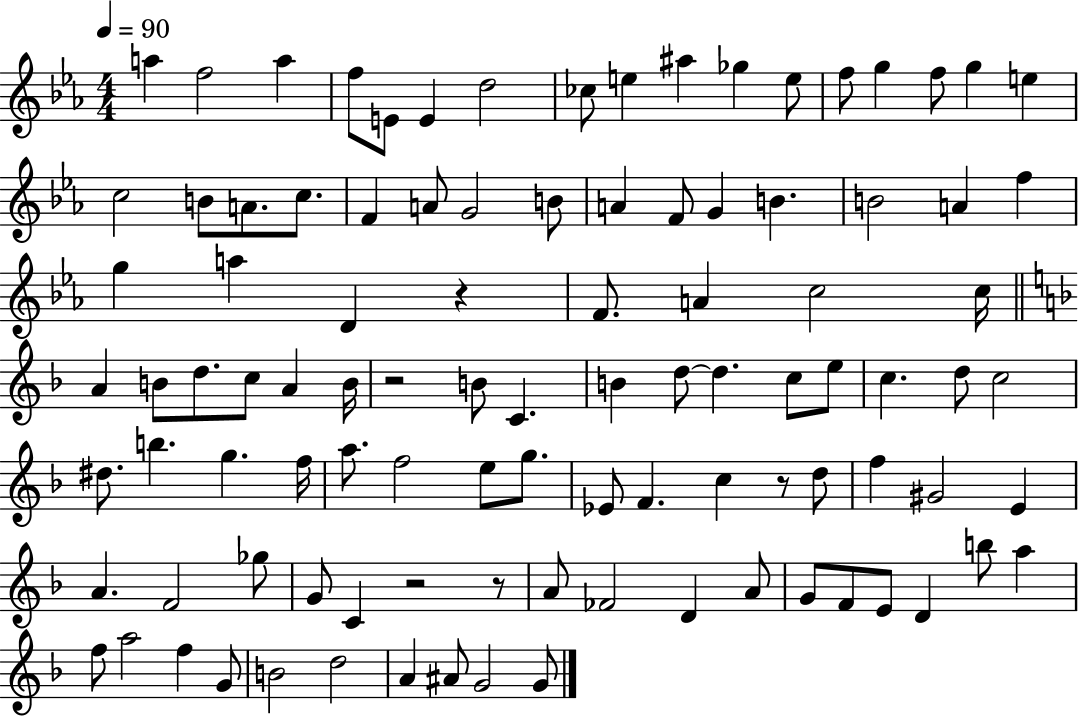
{
  \clef treble
  \numericTimeSignature
  \time 4/4
  \key ees \major
  \tempo 4 = 90
  a''4 f''2 a''4 | f''8 e'8 e'4 d''2 | ces''8 e''4 ais''4 ges''4 e''8 | f''8 g''4 f''8 g''4 e''4 | \break c''2 b'8 a'8. c''8. | f'4 a'8 g'2 b'8 | a'4 f'8 g'4 b'4. | b'2 a'4 f''4 | \break g''4 a''4 d'4 r4 | f'8. a'4 c''2 c''16 | \bar "||" \break \key f \major a'4 b'8 d''8. c''8 a'4 b'16 | r2 b'8 c'4. | b'4 d''8~ d''4. c''8 e''8 | c''4. d''8 c''2 | \break dis''8. b''4. g''4. f''16 | a''8. f''2 e''8 g''8. | ees'8 f'4. c''4 r8 d''8 | f''4 gis'2 e'4 | \break a'4. f'2 ges''8 | g'8 c'4 r2 r8 | a'8 fes'2 d'4 a'8 | g'8 f'8 e'8 d'4 b''8 a''4 | \break f''8 a''2 f''4 g'8 | b'2 d''2 | a'4 ais'8 g'2 g'8 | \bar "|."
}